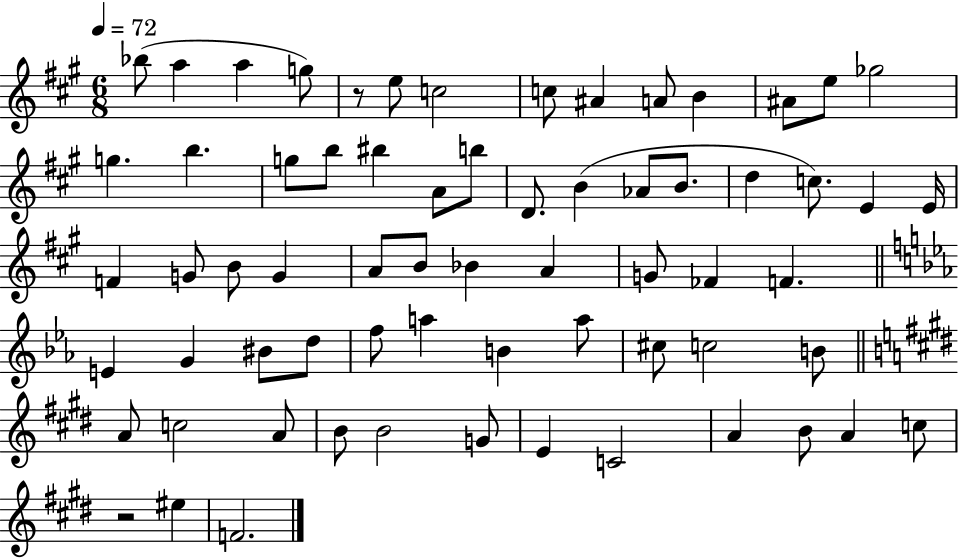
X:1
T:
M:6/8
L:1/8
Q:1/4=72
K:A
(_b a2 a2 =g) | z e =c4 | =c ^A2 =A B2 | ^A e _g4 |
=g3 b3 | =g b ^b2 A =b | D3/2 (B2 _A B3/2 | d2 =c3/2) E2 E/2 |
=F2 =G B =G2 | A B _B2 A2 | =G _F2 =F3 ||
K:Eb
=E2 G2 ^B d | f =a2 =B2 =a | ^c =c4 =B ||
K:E
A =c4 A | B B4 =G | E2 =C4 | A2 B A2 =c |
z4 ^e2 | =F6 |]